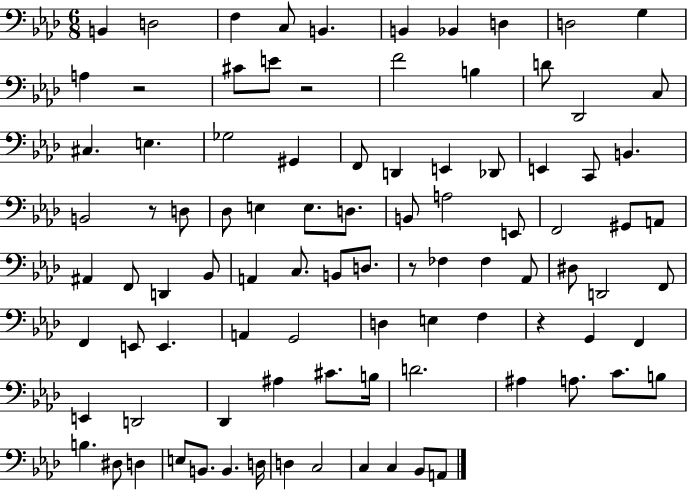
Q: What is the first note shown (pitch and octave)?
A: B2